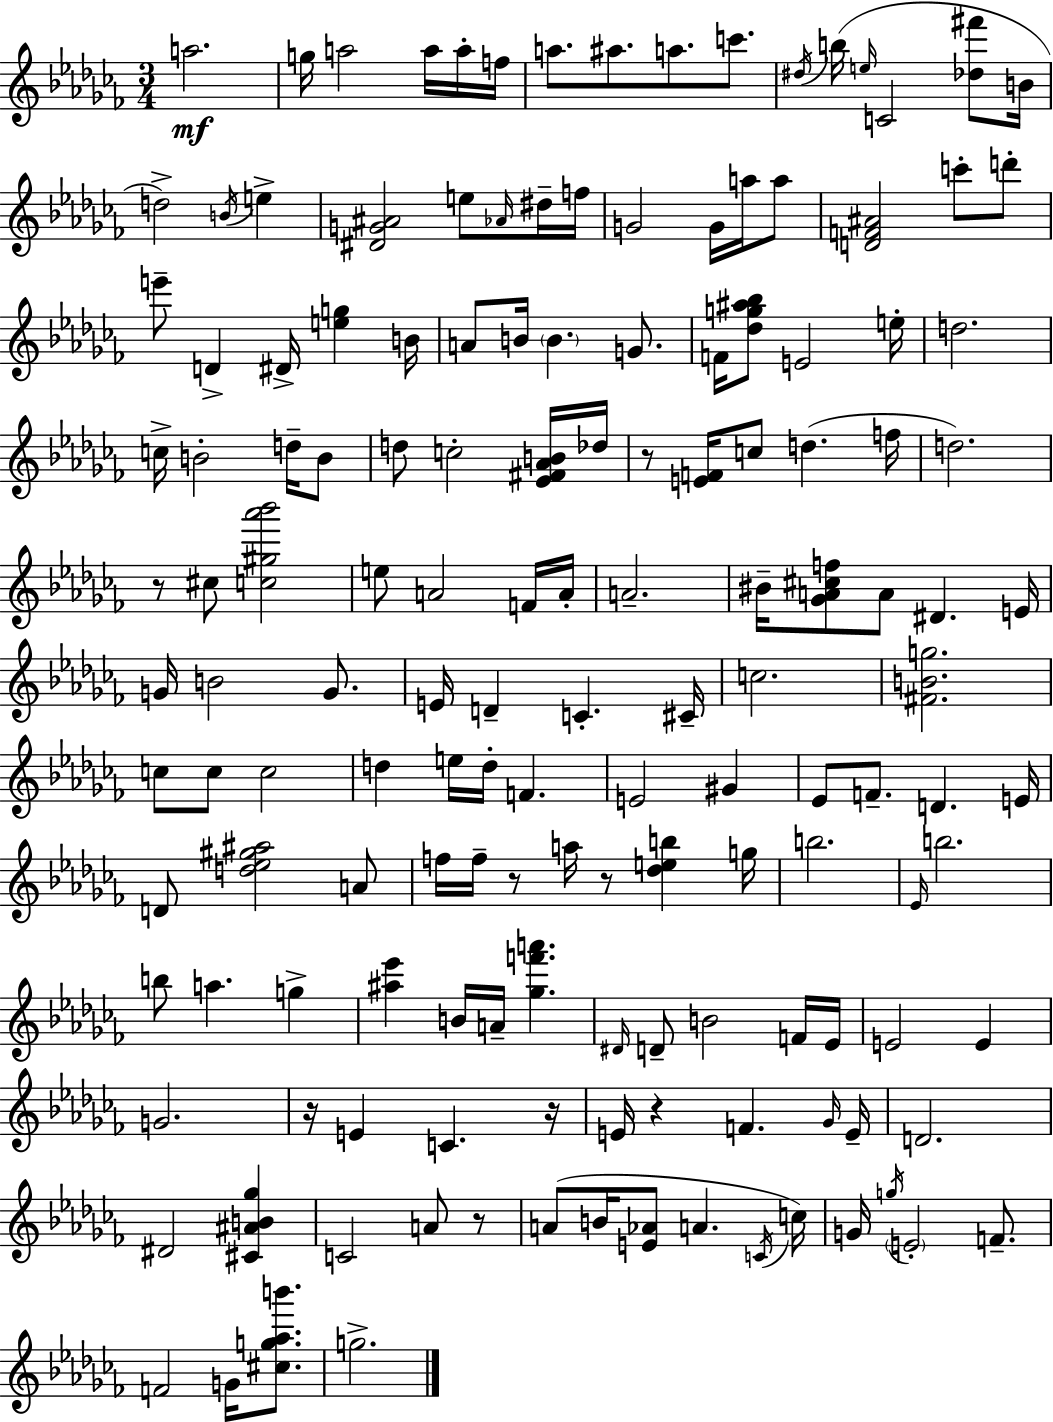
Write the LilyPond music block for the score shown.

{
  \clef treble
  \numericTimeSignature
  \time 3/4
  \key aes \minor
  a''2.\mf | g''16 a''2 a''16 a''16-. f''16 | a''8. ais''8. a''8. c'''8. | \acciaccatura { dis''16 } b''16( \grace { e''16 } c'2 <des'' fis'''>8 b'16 | \break d''2->) \acciaccatura { b'16 } e''4-> | <dis' g' ais'>2 e''8 \grace { aes'16 } dis''16-- f''16 | g'2 g'16 a''16 a''8 | <d' f' ais'>2 c'''8-. d'''8-. | \break e'''8-- d'4-> dis'16-> <e'' g''>4 b'16 | a'8 b'16 \parenthesize b'4. g'8. | f'16 <des'' g'' ais'' bes''>8 e'2 e''16-. | d''2. | \break c''16-> b'2-. d''16-- b'8 | d''8 c''2-. <ees' fis' aes' b'>16 des''16 | r8 <e' f'>16 c''8 d''4.( f''16 | d''2.) | \break r8 cis''8 <c'' gis'' aes''' bes'''>2 | e''8 a'2 f'16 a'16-. | a'2.-- | bis'16-- <ges' a' cis'' f''>8 a'8 dis'4. e'16 | \break g'16 b'2 g'8. | e'16 d'4-- c'4.-. cis'16-- | c''2. | <fis' b' g''>2. | \break c''8 c''8 c''2 | d''4 e''16 d''16-. f'4. | e'2 gis'4 | ees'8 f'8.-- d'4. e'16 | \break d'8 <d'' ees'' gis'' ais''>2 a'8 | f''16 f''16-- r8 a''16 r8 <des'' e'' b''>4 g''16 | b''2. | \grace { ees'16 } b''2. | \break b''8 a''4. g''4-> | <ais'' ees'''>4 b'16 a'16-- <ges'' f''' a'''>4. | \grace { dis'16 } d'8-- b'2 f'16 ees'16 | e'2 e'4 | \break g'2. | r16 e'4 c'4. r16 | e'16 r4 f'4. \grace { ges'16 } e'16-- | d'2. | \break dis'2 <cis' ais' b' ges''>4 | c'2 a'8 r8 | a'8( b'16 <e' aes'>8 a'4. \acciaccatura { c'16 } c''16) | g'16 \acciaccatura { g''16 } \parenthesize e'2-. f'8.-- | \break f'2 g'16 <cis'' g'' aes'' b'''>8. | g''2.-> | \bar "|."
}